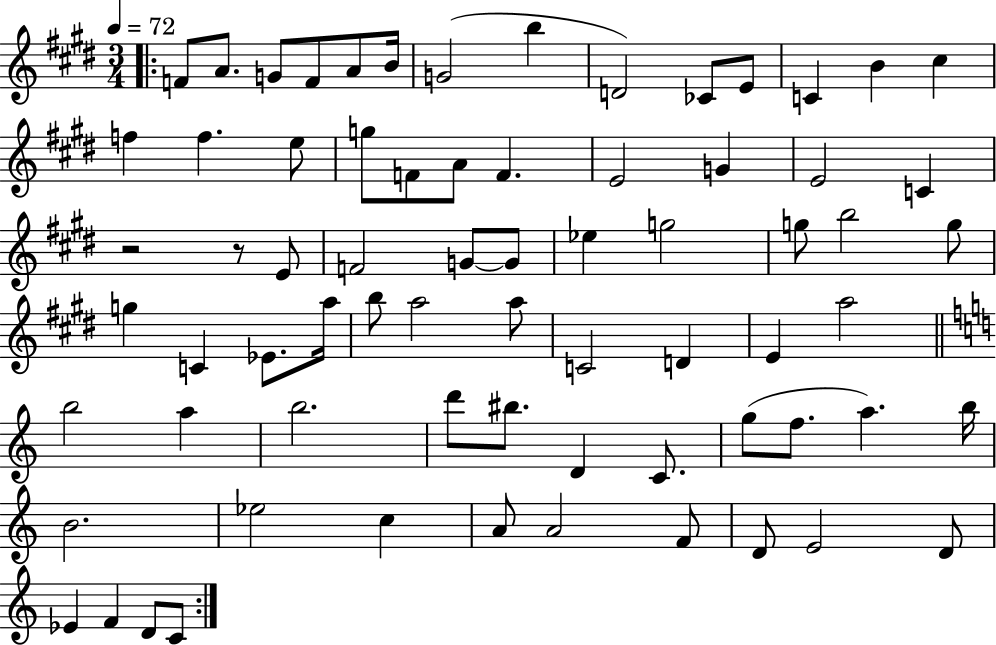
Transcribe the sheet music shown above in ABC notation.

X:1
T:
M:3/4
L:1/8
Q:1/4=72
K:E
|: =F A3/2 =G =F A B/2 | (=G4 b2 | =D4) _C E | =C2 B2 ^c2 |
=f2 =f3 e | =g =F A =F3 | E4 =G2 | E4 =C2 |
z4 z E | =F4 =G- =G | _e2 =g4 | =g b4 =g |
=g2 =C2 _E3/2 a/2 | b a4 a | =C4 =D2 | E2 a4 ||
K:C
b4 a2 | b6 | d' ^b3/2 D2 C3/2 | (g f3/2 a3) b/2 |
B6 | _e4 c2 | A A4 F | D E4 D |
_E2 F2 D C :|